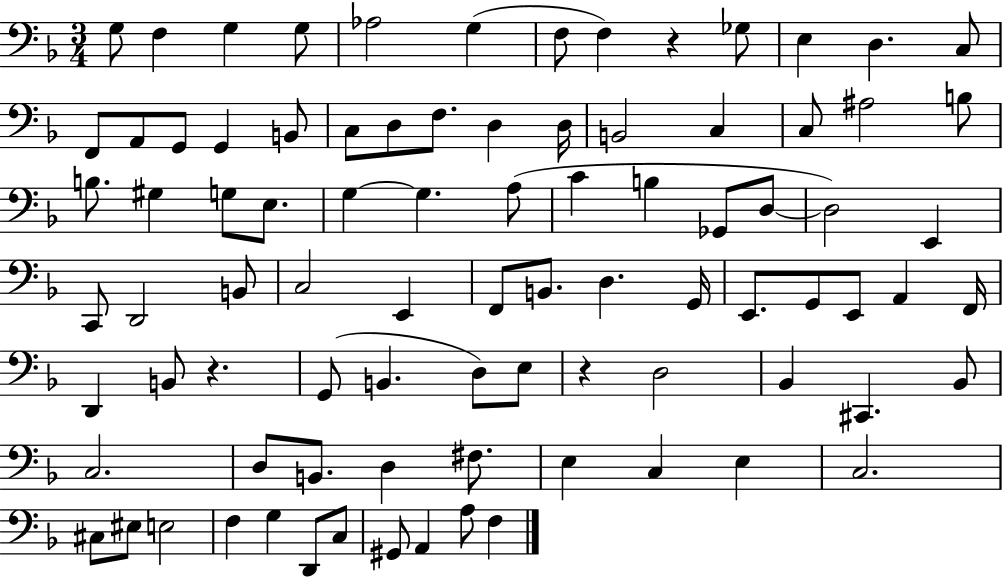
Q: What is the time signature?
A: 3/4